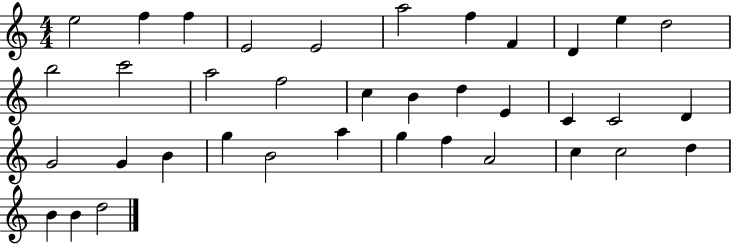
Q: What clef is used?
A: treble